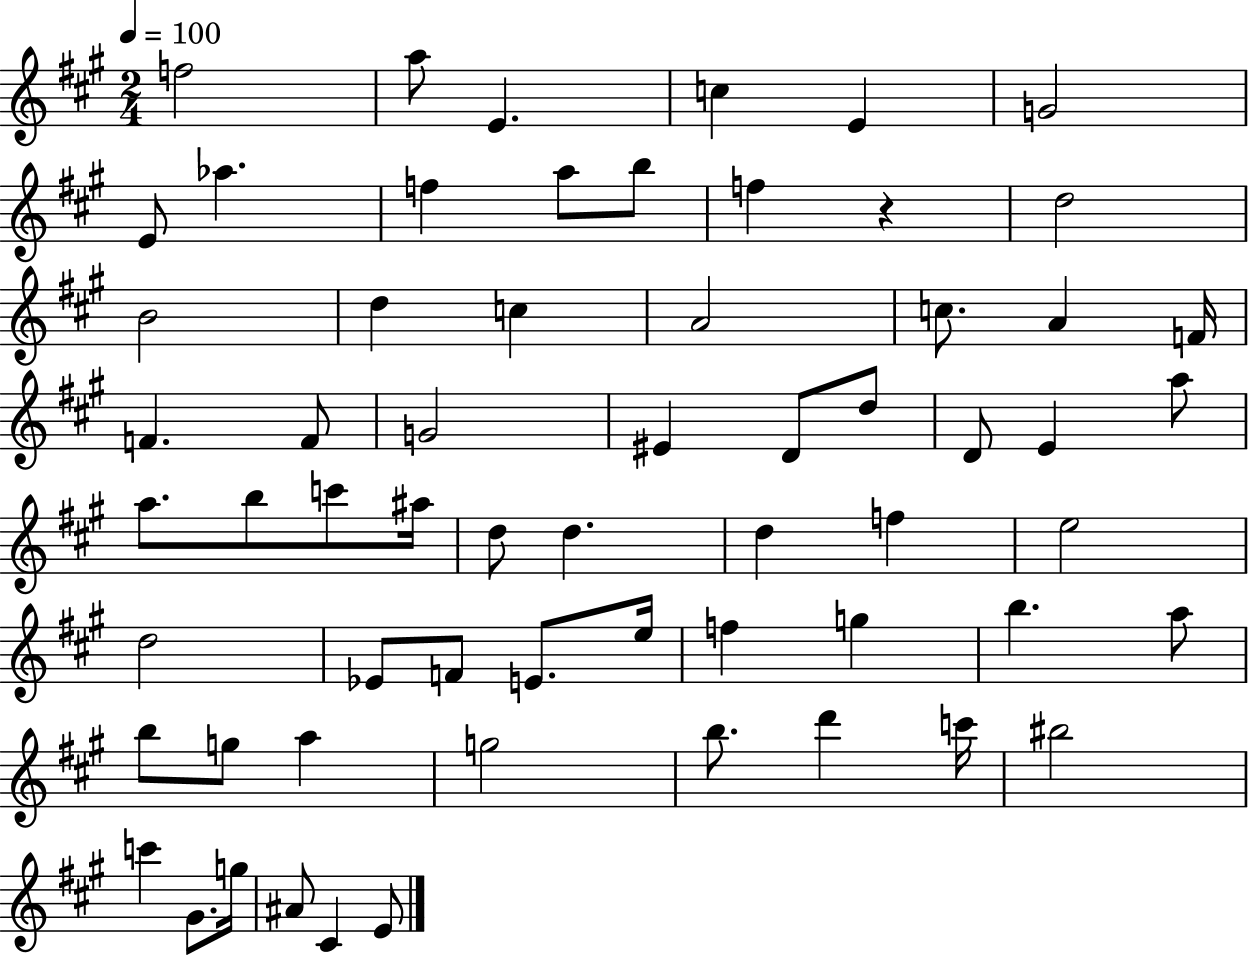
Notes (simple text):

F5/h A5/e E4/q. C5/q E4/q G4/h E4/e Ab5/q. F5/q A5/e B5/e F5/q R/q D5/h B4/h D5/q C5/q A4/h C5/e. A4/q F4/s F4/q. F4/e G4/h E#4/q D4/e D5/e D4/e E4/q A5/e A5/e. B5/e C6/e A#5/s D5/e D5/q. D5/q F5/q E5/h D5/h Eb4/e F4/e E4/e. E5/s F5/q G5/q B5/q. A5/e B5/e G5/e A5/q G5/h B5/e. D6/q C6/s B#5/h C6/q G#4/e. G5/s A#4/e C#4/q E4/e